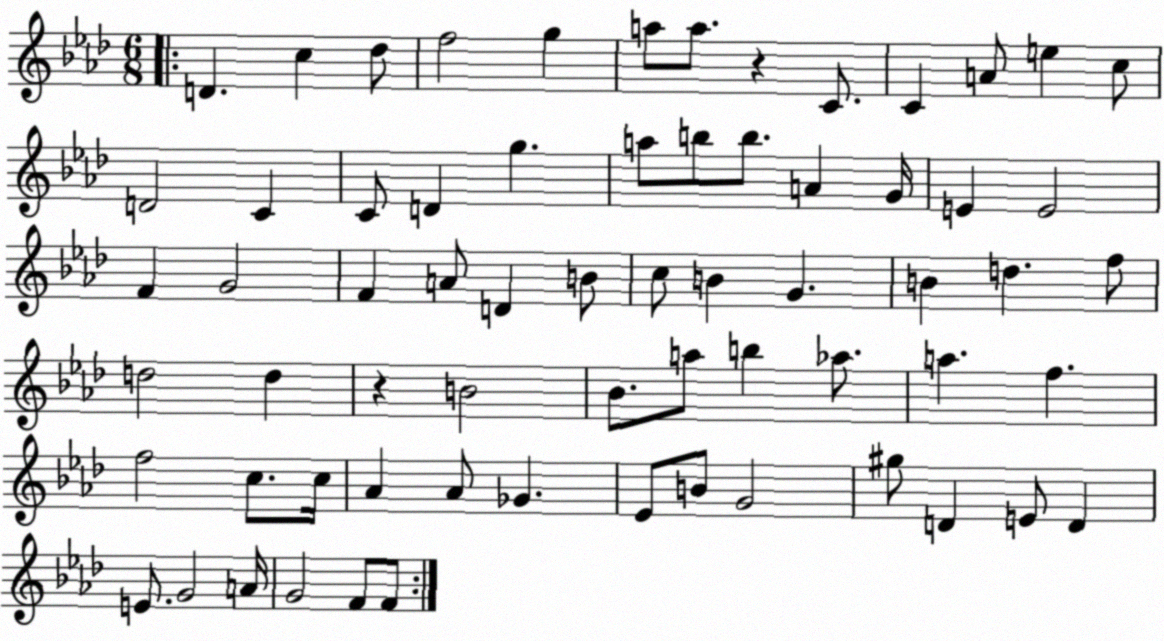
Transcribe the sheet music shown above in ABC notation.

X:1
T:
M:6/8
L:1/8
K:Ab
|: =D3 c2 _d | f4 g2 | =a =a3/2 z2 C3/2 | C2 =A =e2 c |
=D4 C2 | C =D2 g3 | =a =b =b3/2 =A2 G/2 | =E2 =E4 |
F2 G4 | F2 =A =D2 =B | c =B2 G3 | =B2 =d3 f |
=d4 =d2 | z2 =B4 | B3/2 =a =b2 _a3/2 | =a3 f3 |
f4 c3/2 c/2 | A2 A _G3 | E =B G4 | ^g =D2 =E =D2 |
=E3/2 G4 =A/2 | G4 F F :|